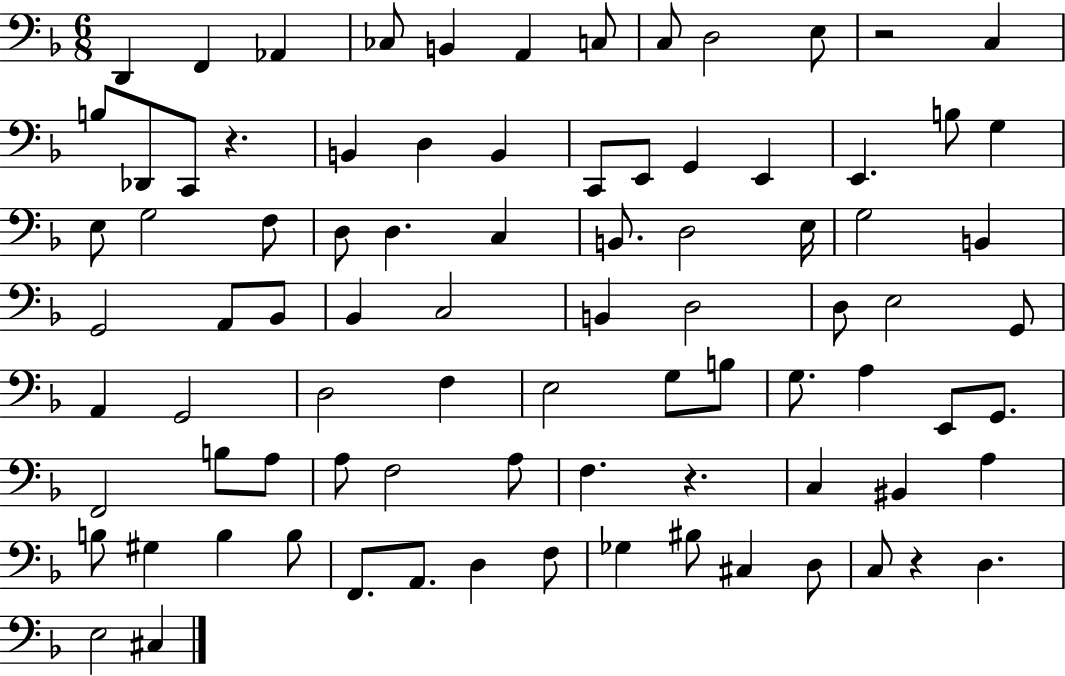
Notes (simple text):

D2/q F2/q Ab2/q Cb3/e B2/q A2/q C3/e C3/e D3/h E3/e R/h C3/q B3/e Db2/e C2/e R/q. B2/q D3/q B2/q C2/e E2/e G2/q E2/q E2/q. B3/e G3/q E3/e G3/h F3/e D3/e D3/q. C3/q B2/e. D3/h E3/s G3/h B2/q G2/h A2/e Bb2/e Bb2/q C3/h B2/q D3/h D3/e E3/h G2/e A2/q G2/h D3/h F3/q E3/h G3/e B3/e G3/e. A3/q E2/e G2/e. F2/h B3/e A3/e A3/e F3/h A3/e F3/q. R/q. C3/q B#2/q A3/q B3/e G#3/q B3/q B3/e F2/e. A2/e. D3/q F3/e Gb3/q B#3/e C#3/q D3/e C3/e R/q D3/q. E3/h C#3/q